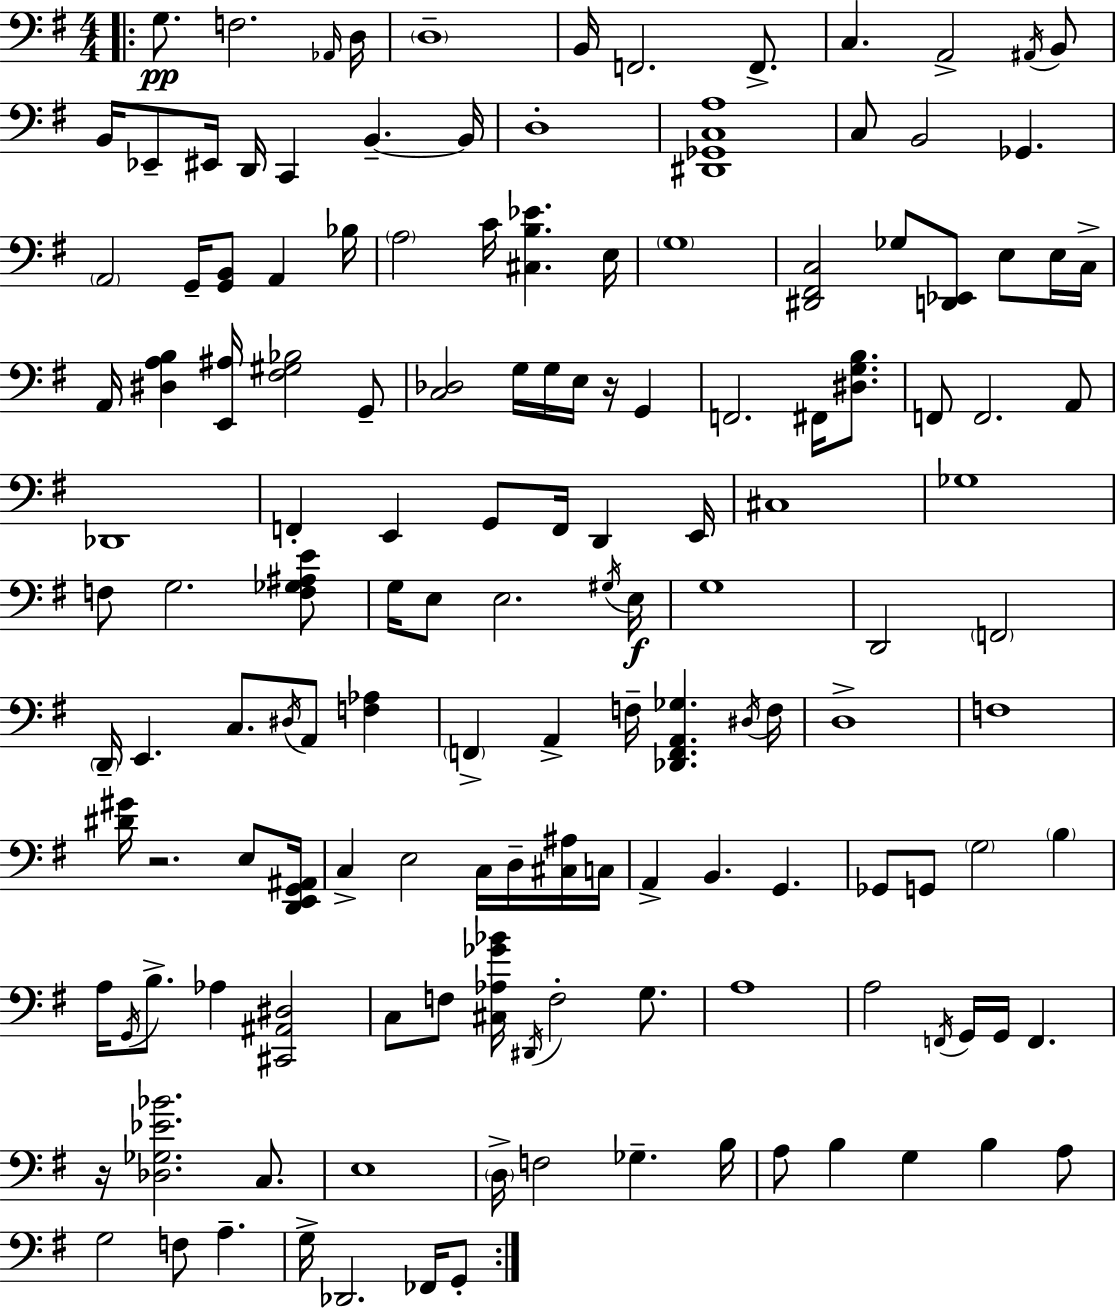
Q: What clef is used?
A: bass